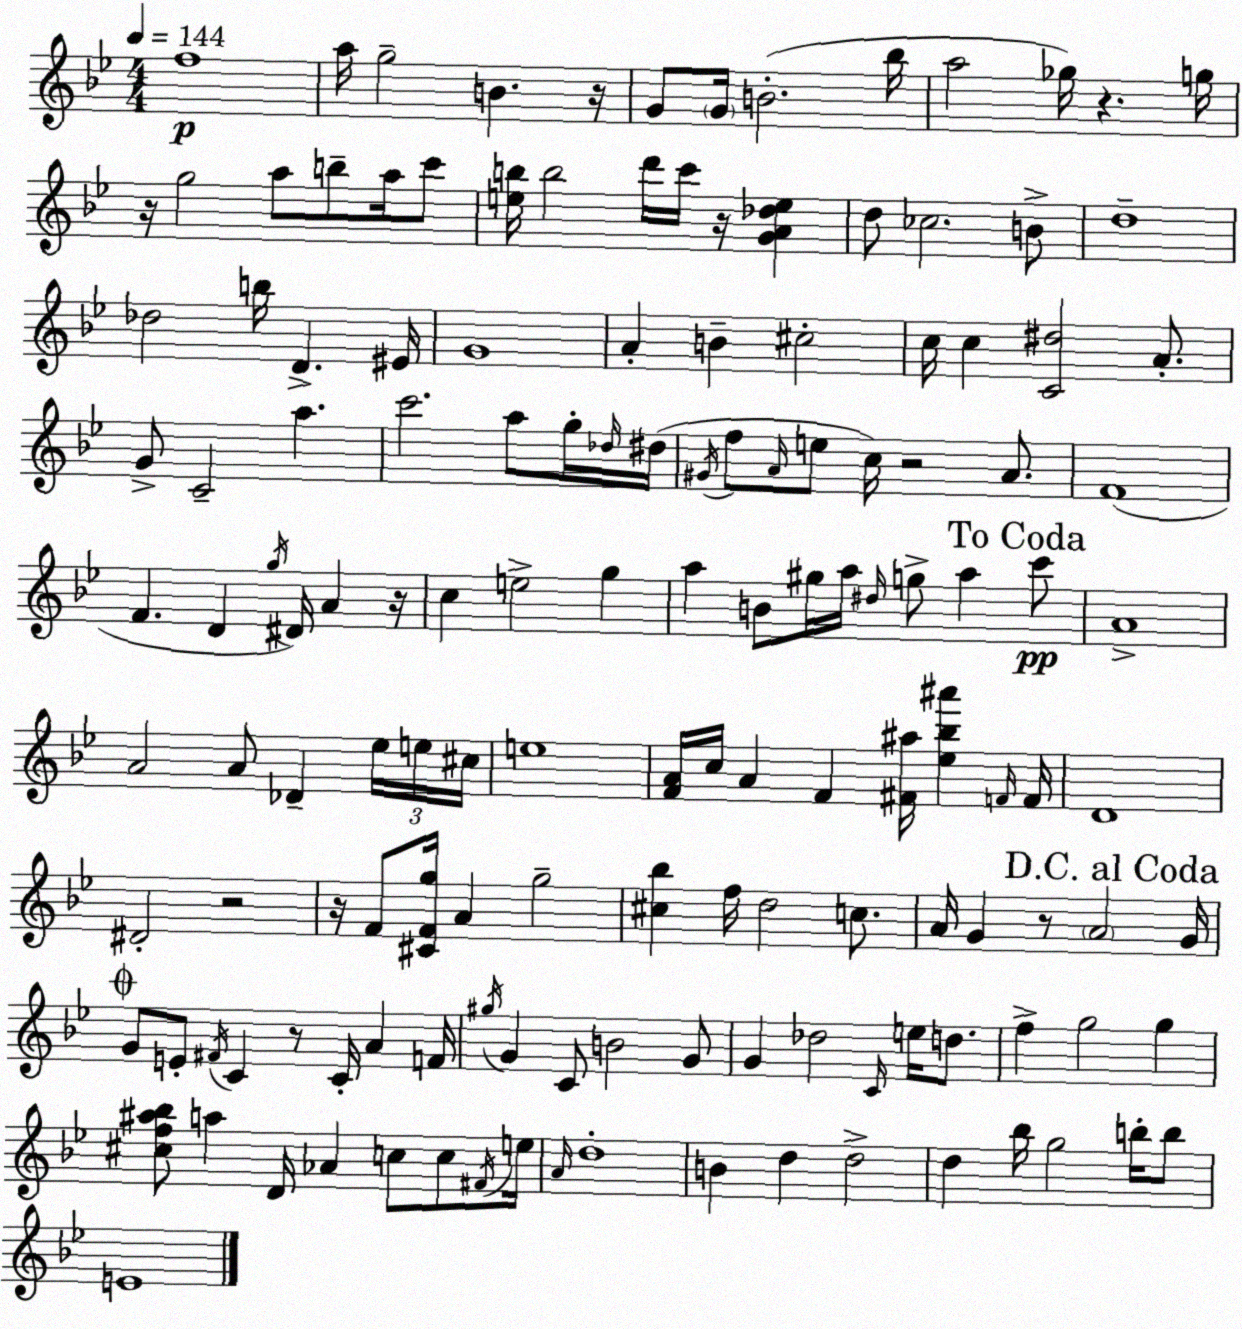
X:1
T:
M:4/4
L:1/8
Q:1/4=144
K:Gm
!p!f8 | a/2 !tenuto!g4 =B3 z/2 | G G/2 (.=B6 _b/2 | a4 _g/2) z3 =g/2 |
z/2 g4 a !tenuto!=b a/2 c' | [=e=b]/2 =b4 d'/2 c'/2 z/2 [GA_d=e]2 | d _c6 !accent!=B | !tenuto!d8 |
_d4 =b/2 !accent!=D3 ^E/2 | G8 | .A2 !tenuto!=B2 .^c4 | c/2 c2 [C^d]4 .A3/2 |
!accent!G !tenuto!C4 a3 | c'6 a .g/2 {_d/2} (^d/2 | {/^G/2} f {A/2} =e c/2) z4 A3/2 | (F8 |
F3 D2 {/g/2} ^D/2) A2 z/2 | c2 !accent!=e4 g2 | a2 =B ^g/2 a/2 {^d/2} !accent!=g a2 !pp!c' "^To Coda"| !accent!A8 |
A4 A !tenuto!_D2 (3e/2 =e/2 ^c/2 | =e8 | [FA]/2 c/2 A2 F2 [^F^a]/2 [eb^a']2 {=F/2} =F/2 | D8 |
.^D4 z4 | z/2 F [^CFg]/2 A2 !tenuto!g4 | [^cb]2 f/2 d4 =c3/2 | A/2 G2 z A4 G/2 "^D.C. al Coda"|
!coda!G .=E {/^F/2} C2 z .C/2 A2 =F/2 | {/^g/2} =G2 C =B4 =G | G2 _d4 {C/2} =e/2 =d3/2 | !accent!f2 g4 g2 |
[^cf^ab] =a2 D/2 _A2 =c =c {/^F/2} =e/2 | {A/2} .d8 | =B2 d2 !accent!d4 | d2 b/2 g4 .=b/2 =b |
=E8 |]